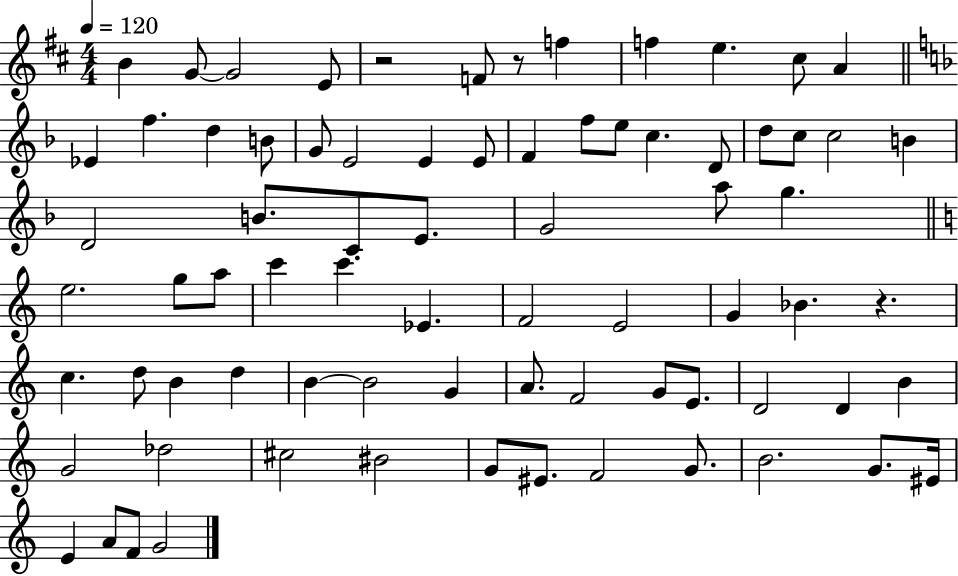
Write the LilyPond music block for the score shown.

{
  \clef treble
  \numericTimeSignature
  \time 4/4
  \key d \major
  \tempo 4 = 120
  b'4 g'8~ g'2 e'8 | r2 f'8 r8 f''4 | f''4 e''4. cis''8 a'4 | \bar "||" \break \key f \major ees'4 f''4. d''4 b'8 | g'8 e'2 e'4 e'8 | f'4 f''8 e''8 c''4. d'8 | d''8 c''8 c''2 b'4 | \break d'2 b'8. c'8 e'8. | g'2 a''8 g''4. | \bar "||" \break \key a \minor e''2. g''8 a''8 | c'''4 c'''4. ees'4. | f'2 e'2 | g'4 bes'4. r4. | \break c''4. d''8 b'4 d''4 | b'4~ b'2 g'4 | a'8. f'2 g'8 e'8. | d'2 d'4 b'4 | \break g'2 des''2 | cis''2 bis'2 | g'8 eis'8. f'2 g'8. | b'2. g'8. eis'16 | \break e'4 a'8 f'8 g'2 | \bar "|."
}